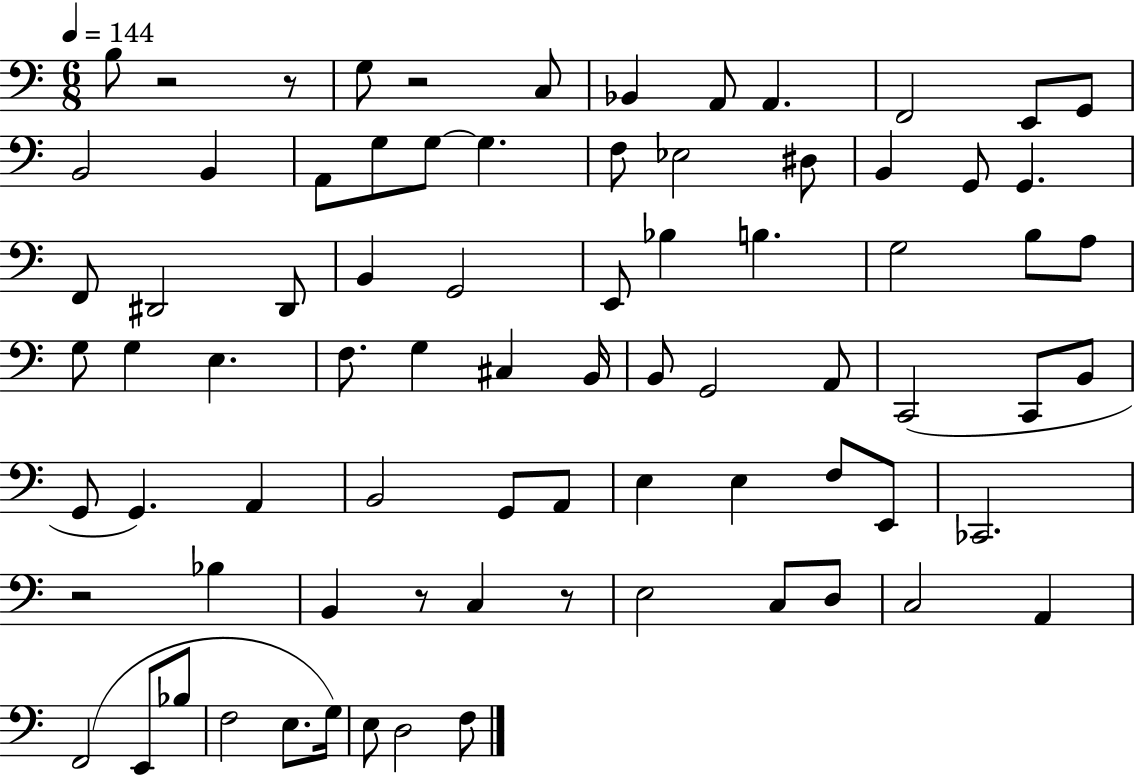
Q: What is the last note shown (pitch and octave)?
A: F3